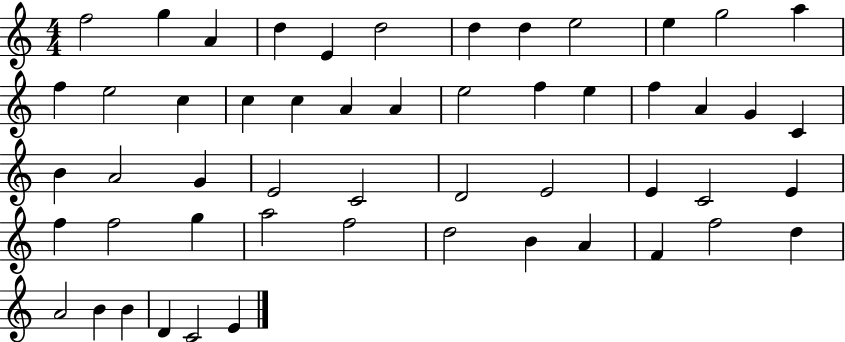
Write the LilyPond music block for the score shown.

{
  \clef treble
  \numericTimeSignature
  \time 4/4
  \key c \major
  f''2 g''4 a'4 | d''4 e'4 d''2 | d''4 d''4 e''2 | e''4 g''2 a''4 | \break f''4 e''2 c''4 | c''4 c''4 a'4 a'4 | e''2 f''4 e''4 | f''4 a'4 g'4 c'4 | \break b'4 a'2 g'4 | e'2 c'2 | d'2 e'2 | e'4 c'2 e'4 | \break f''4 f''2 g''4 | a''2 f''2 | d''2 b'4 a'4 | f'4 f''2 d''4 | \break a'2 b'4 b'4 | d'4 c'2 e'4 | \bar "|."
}